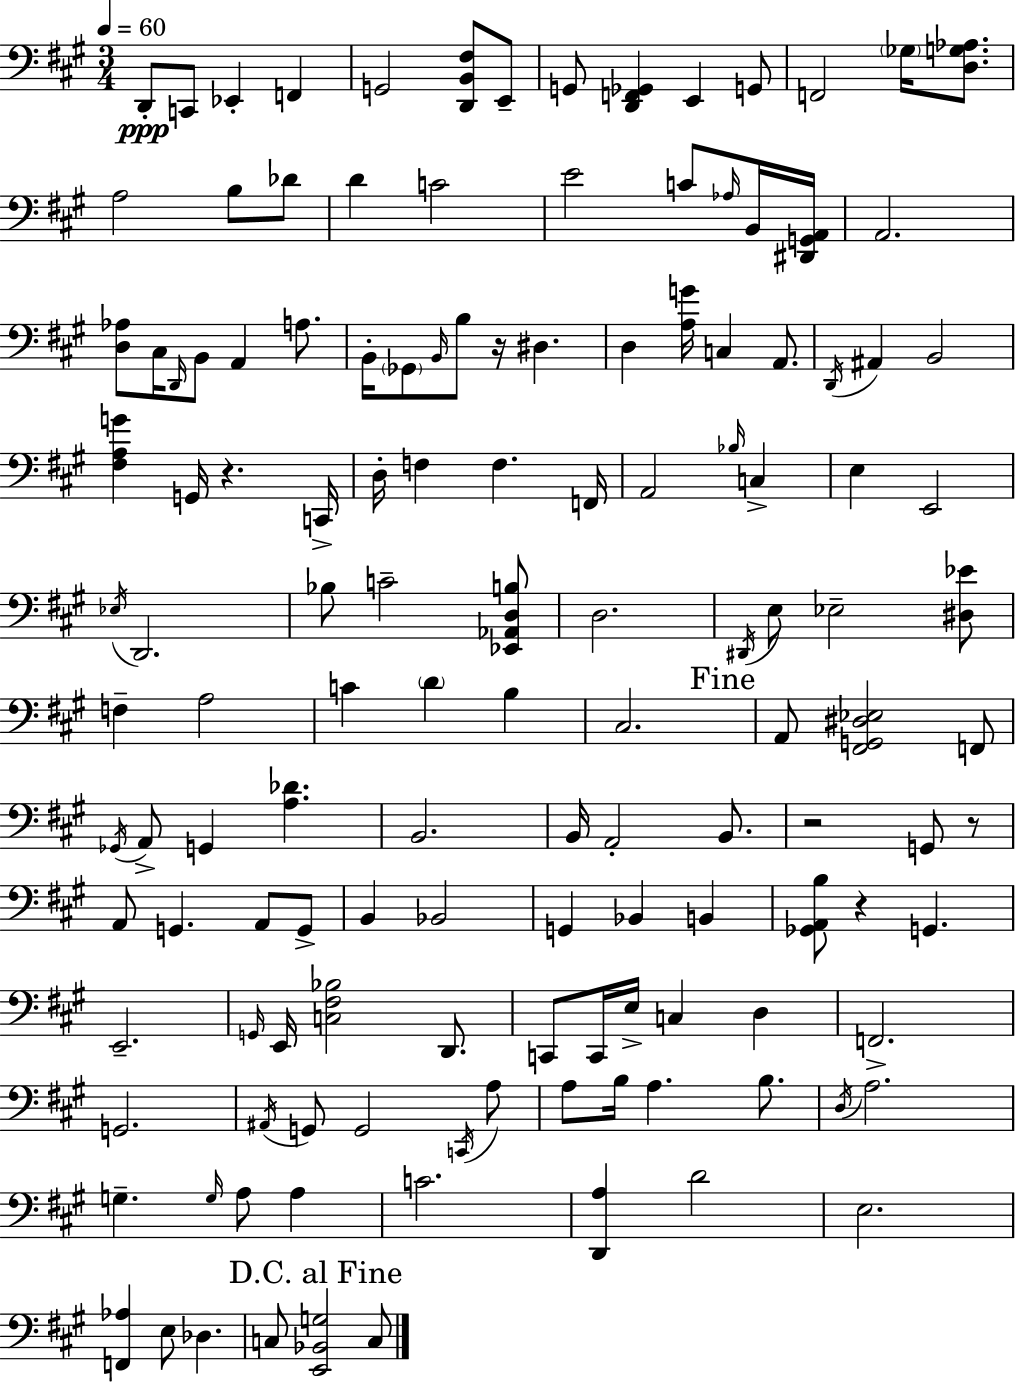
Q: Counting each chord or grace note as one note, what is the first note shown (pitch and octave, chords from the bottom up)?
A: D2